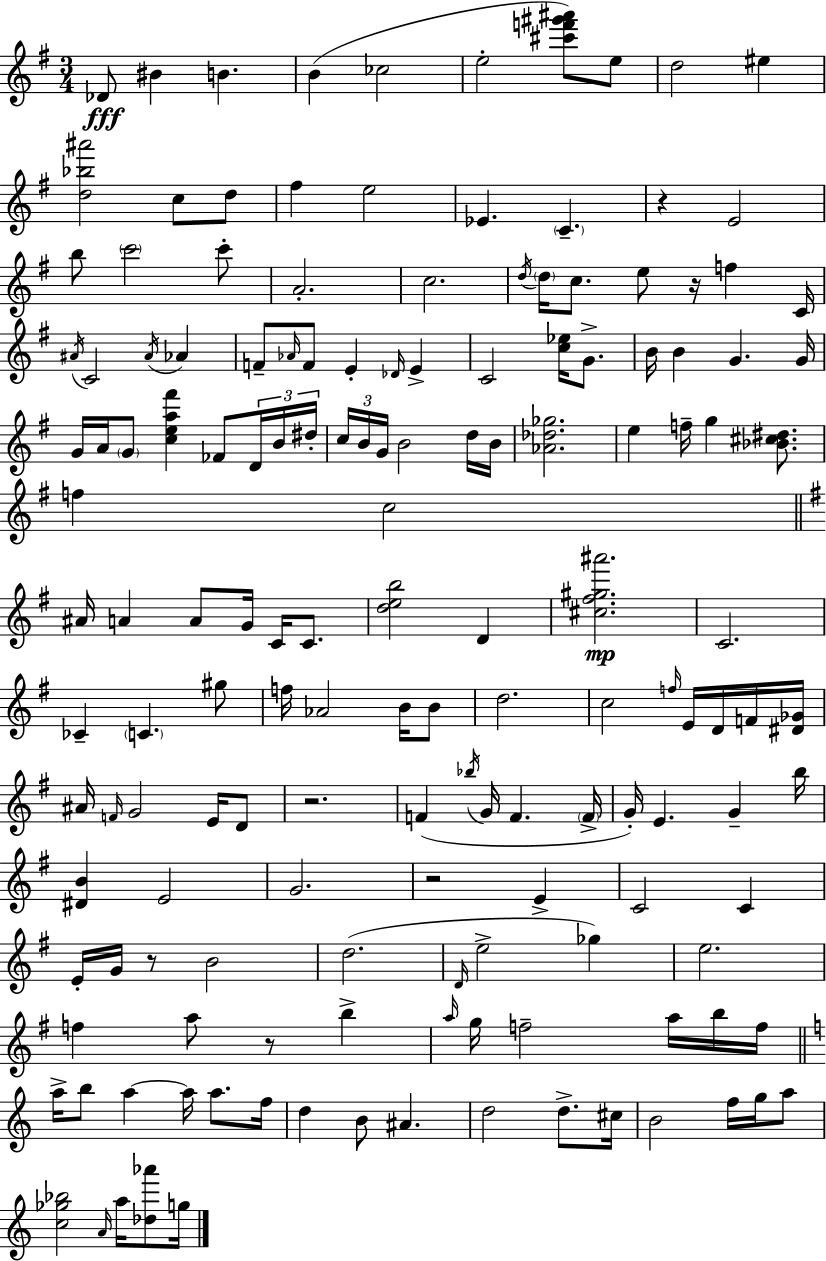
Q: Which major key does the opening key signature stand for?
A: G major